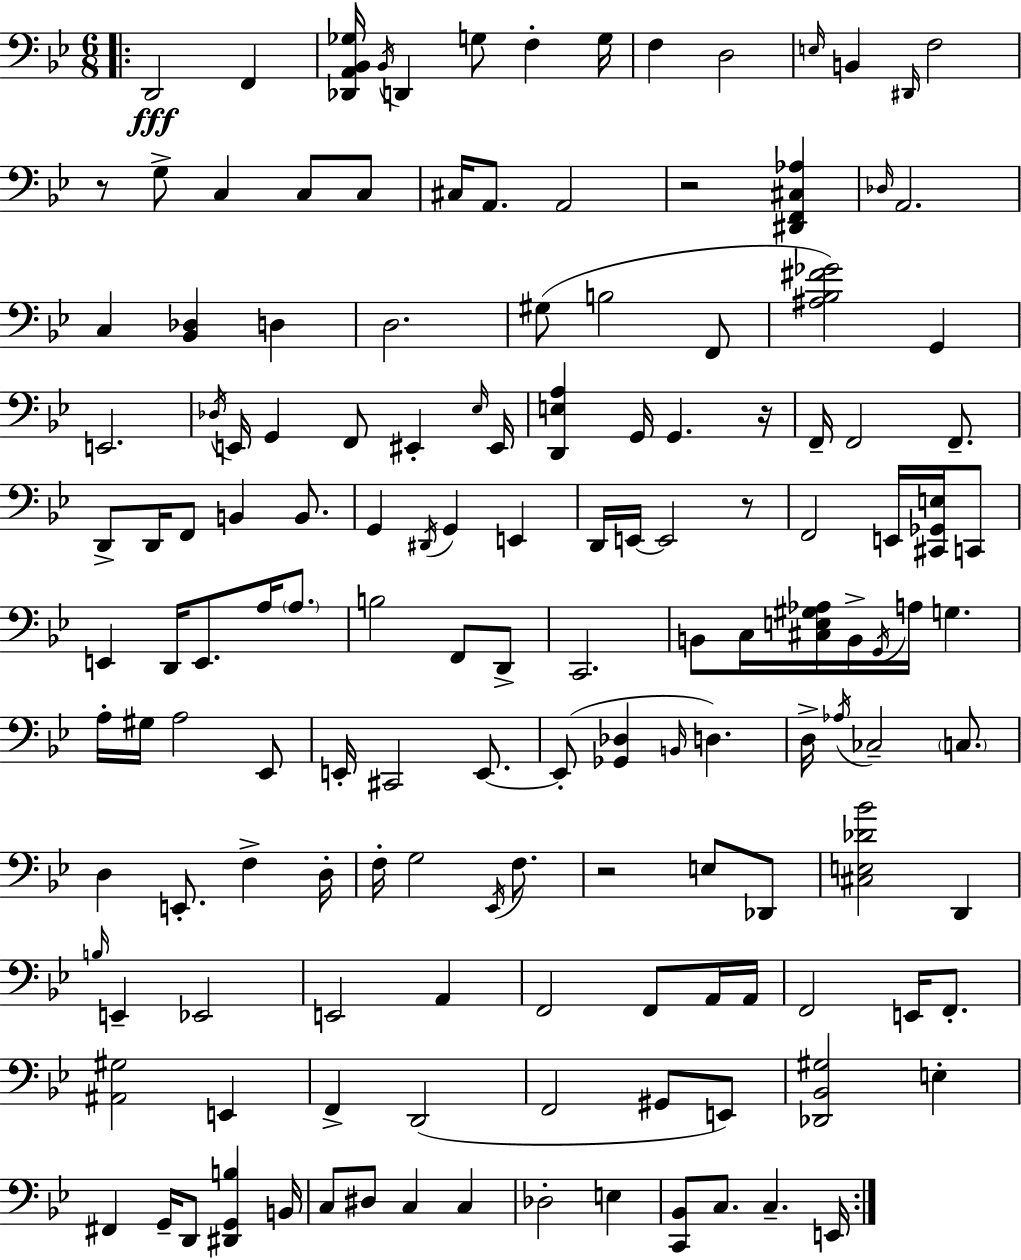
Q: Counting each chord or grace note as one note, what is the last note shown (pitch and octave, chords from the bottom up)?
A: E2